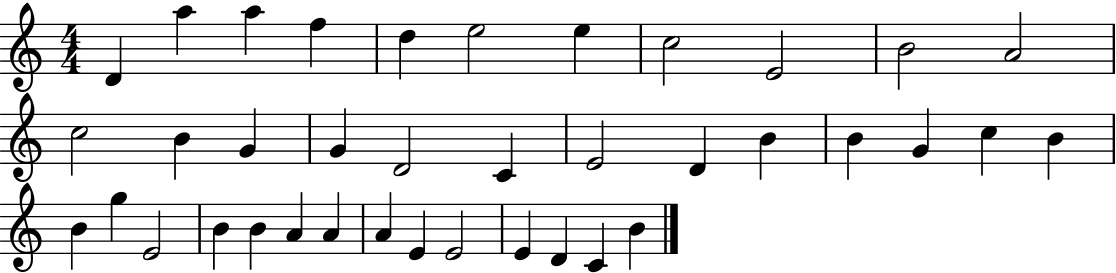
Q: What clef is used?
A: treble